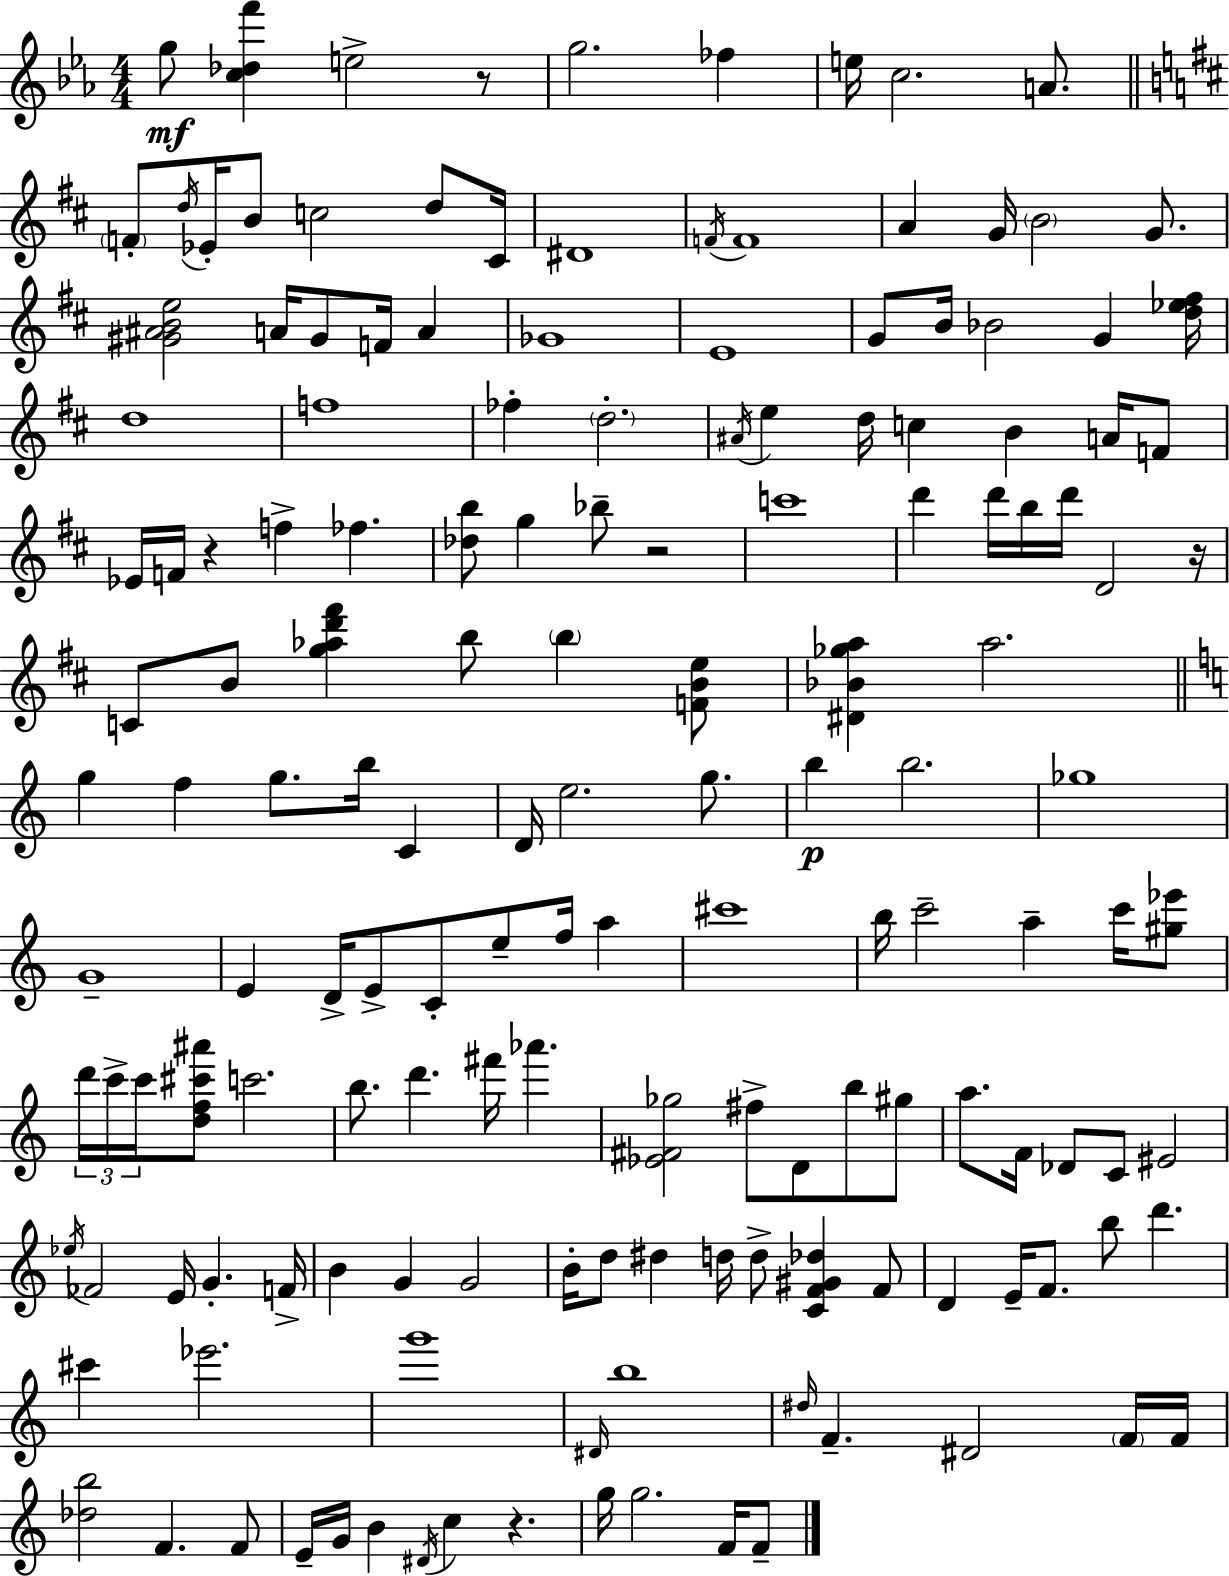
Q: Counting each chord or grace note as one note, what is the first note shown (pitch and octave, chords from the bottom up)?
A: G5